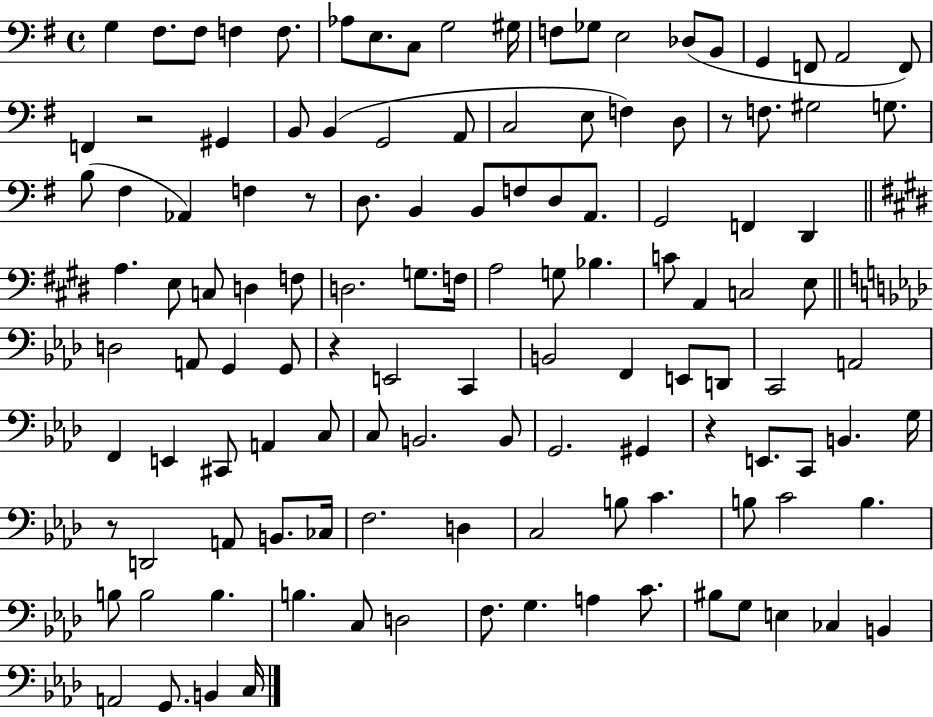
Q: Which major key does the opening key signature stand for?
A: G major